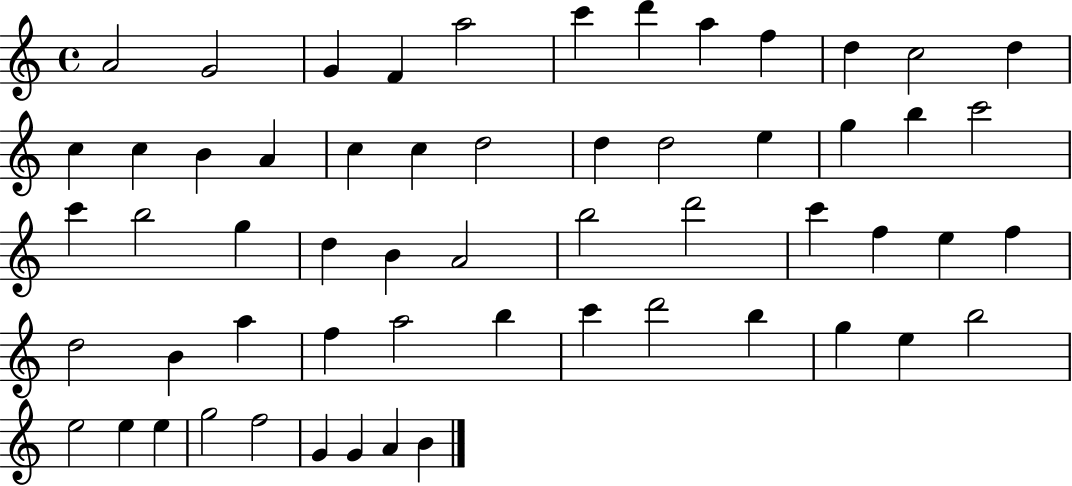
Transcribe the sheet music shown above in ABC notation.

X:1
T:
M:C
L:1/8
K:C
A4 G4 | G2 F2 a4 | c'2 d'2 a2 f2 | d2 c4 d2 |
c2 c2 B2 A2 | c2 c2 d4 | d2 d4 e2 | g2 b2 c'4 |
c'2 b4 g2 | d2 B2 A4 | b4 d'4 | c'2 f2 e2 f2 |
d4 B2 a2 | f2 a4 b2 | c'2 d'4 b2 | g2 e2 b4 |
e4 e2 e2 | g4 f4 | G2 G2 A2 B2 |]